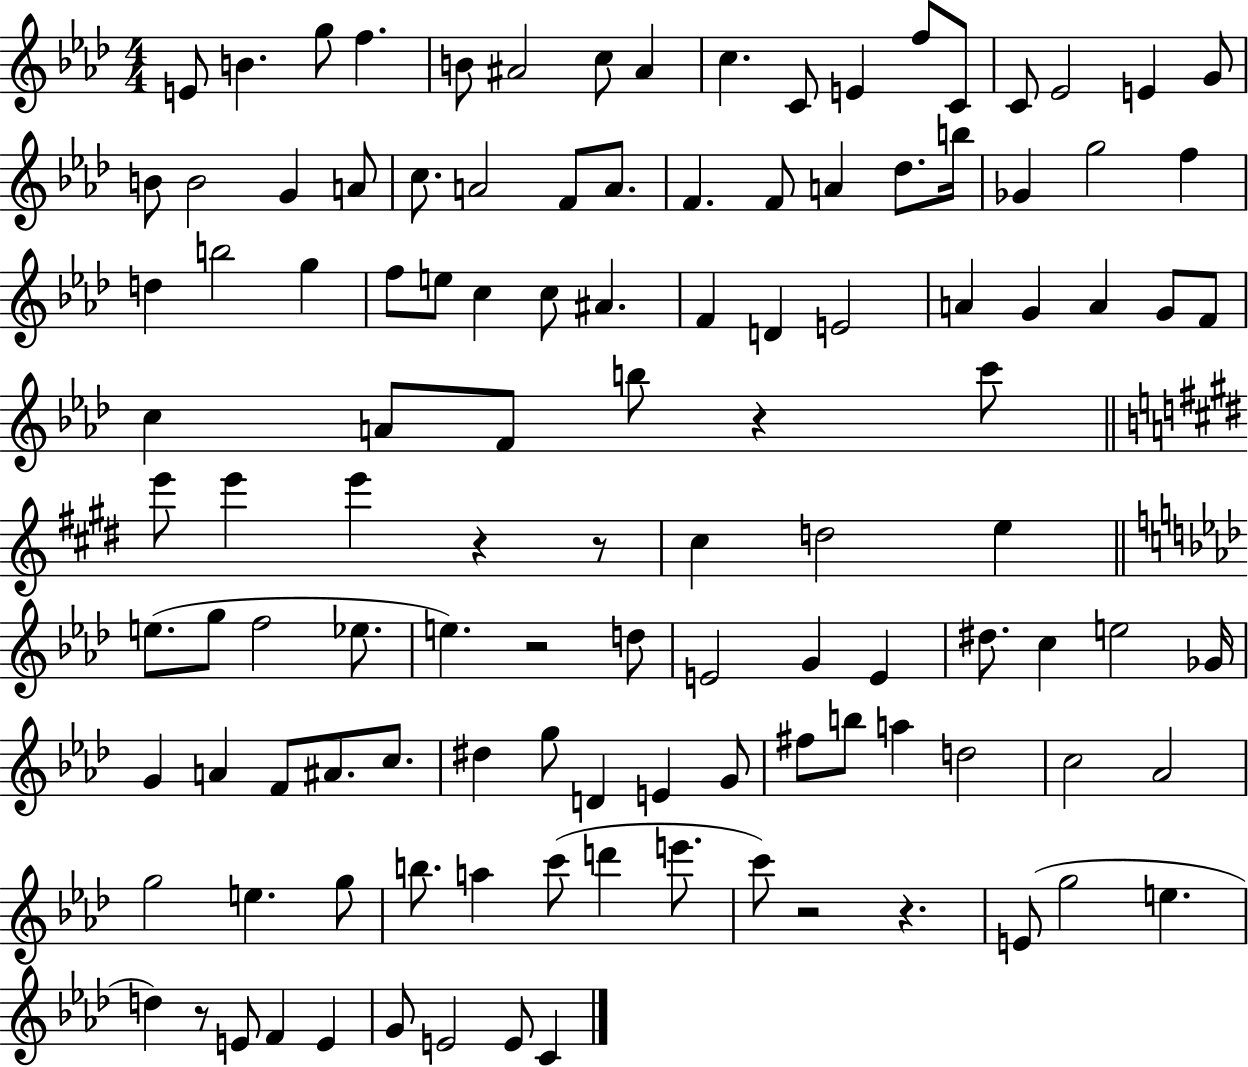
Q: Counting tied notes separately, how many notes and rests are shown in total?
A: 116